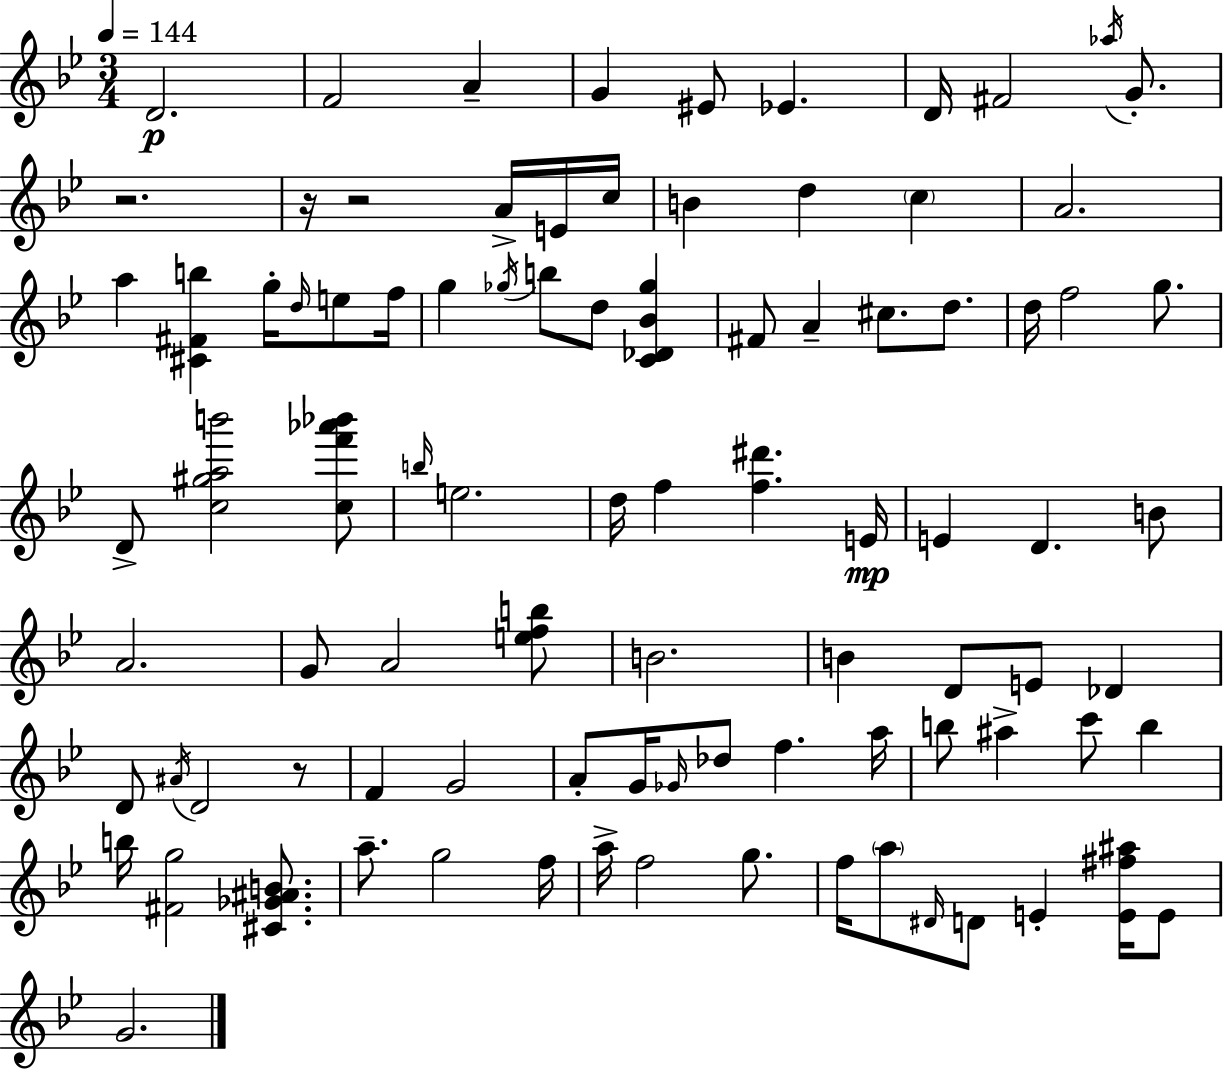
D4/h. F4/h A4/q G4/q E#4/e Eb4/q. D4/s F#4/h {Ab5/s} G4/e. R/h. R/s R/h A4/s E4/s C5/s B4/q D5/q C5/q A4/h. A5/q [C#4,F#4,B5]/q G5/s {D5/s} E5/e F5/s G5/q {Gb5/s} B5/e D5/e [C4,Db4,Bb4,Gb5]/q F#4/e A4/q C#5/e. D5/e. D5/s F5/h G5/e. D4/e [C5,G#5,A5,B6]/h [C5,F6,Ab6,Bb6]/e {B5/s} E5/h. D5/s F5/q [F5,D#6]/q. E4/s E4/q D4/q. B4/e A4/h. G4/e A4/h [E5,F5,B5]/e B4/h. B4/q D4/e E4/e Db4/q D4/e {A#4/s} D4/h R/e F4/q G4/h A4/e G4/s {Gb4/s} Db5/e F5/q. A5/s B5/e A#5/q C6/e B5/q B5/s [F#4,G5]/h [C#4,Gb4,A#4,B4]/e. A5/e. G5/h F5/s A5/s F5/h G5/e. F5/s A5/e {D#4/s} D4/e E4/q [E4,F#5,A#5]/s E4/e G4/h.